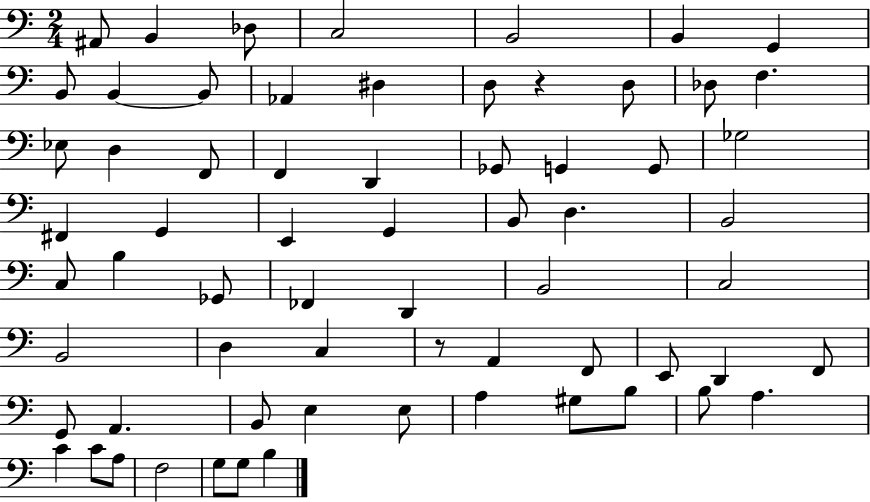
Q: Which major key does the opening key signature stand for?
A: C major